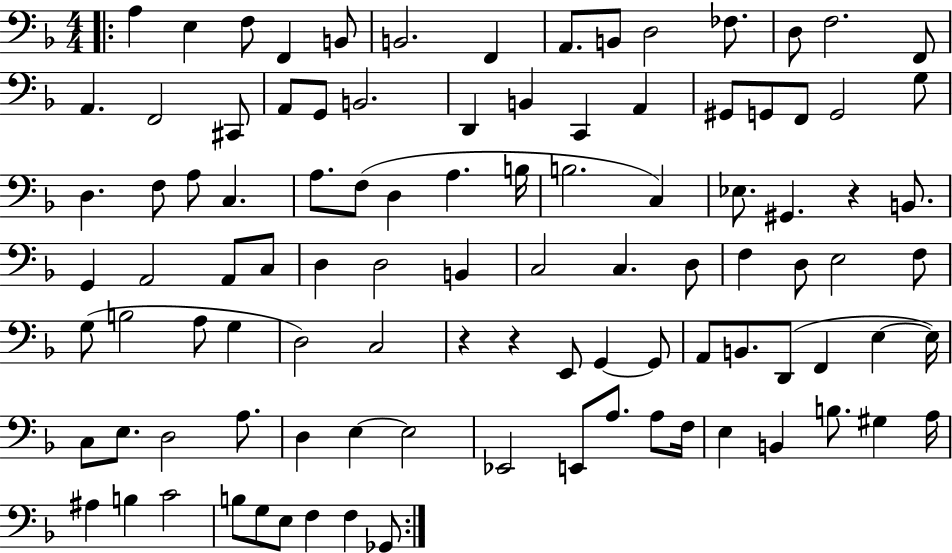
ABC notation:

X:1
T:
M:4/4
L:1/8
K:F clef=bass
|: A,2 E,2 F, F,,2 =B,, | =B,,6 F,,2 | A,,3/2 =B,, D,4 _F,3/2 | D, F,6 F,, |
A,,3 F,,4 ^C,, | A,, G,, =B,,6 | D,,2 =B,,2 C,,2 A,,2 | ^G,, =G,, F,, =G,,4 =G, |
D,3 F, A, C,3 | A,3/2 (F, D,2 A,3 =B,/2 | =B,6 C,2) | _E,3/2 ^G,,3 z2 =B,,3/2 |
G,,2 A,,4 A,, C, | D,2 D,4 =B,,2 | C,4 C,3 D, | F,2 D, E,4 F, |
(G, =B,4 A, G,2 | D,4) C,4 | z2 z2 E,, G,,2- G,, | A,, =B,,3/2 (D,, F,,2 E,2- E,/2) |
C, E,3/2 D,4 A,3/2 | D,2 E,2- E,4 | _E,,4 =E,, A,3/2 A, F,/2 | E,2 =B,,2 =B,3/2 ^G,2 A,/2 |
^A,2 =B,2 C4 | =B, G, E, F,2 F,2 _G,, :|